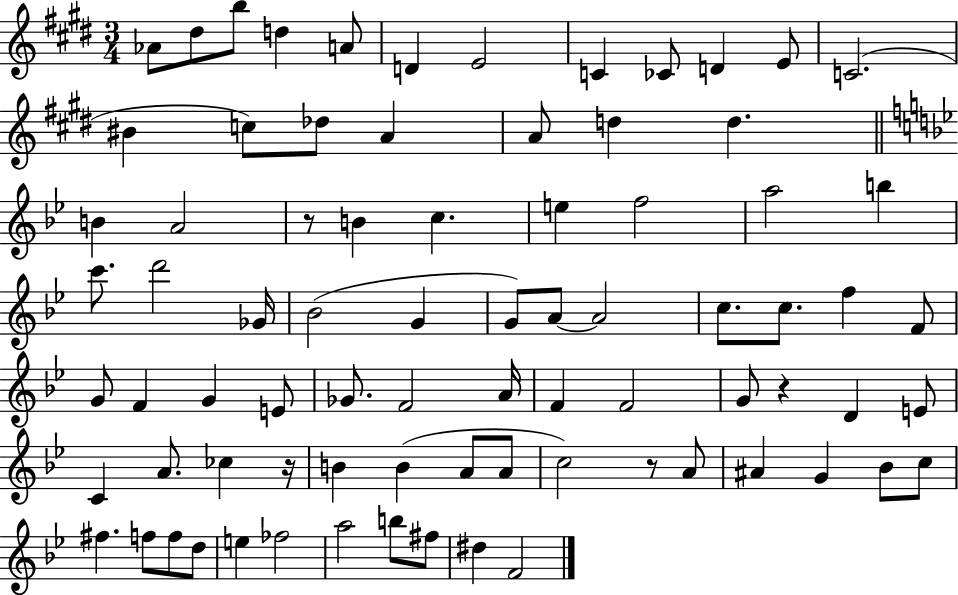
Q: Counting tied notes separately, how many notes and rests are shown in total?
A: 79